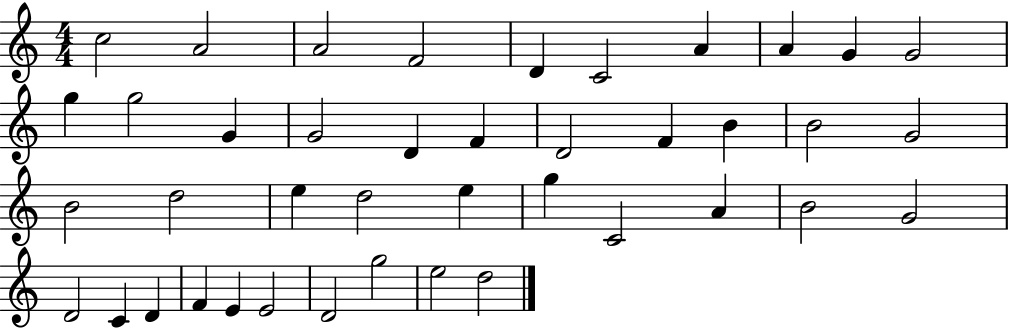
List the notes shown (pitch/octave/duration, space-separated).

C5/h A4/h A4/h F4/h D4/q C4/h A4/q A4/q G4/q G4/h G5/q G5/h G4/q G4/h D4/q F4/q D4/h F4/q B4/q B4/h G4/h B4/h D5/h E5/q D5/h E5/q G5/q C4/h A4/q B4/h G4/h D4/h C4/q D4/q F4/q E4/q E4/h D4/h G5/h E5/h D5/h